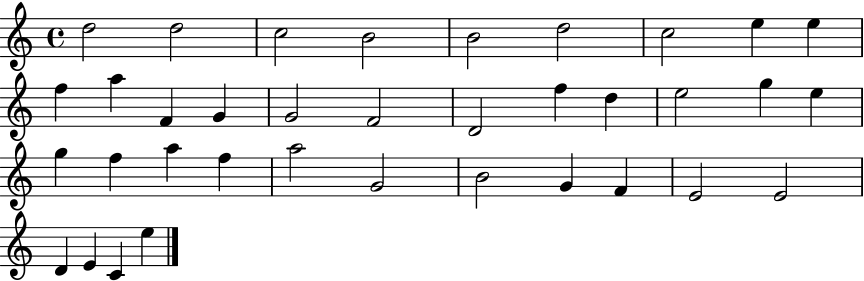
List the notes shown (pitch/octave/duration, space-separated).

D5/h D5/h C5/h B4/h B4/h D5/h C5/h E5/q E5/q F5/q A5/q F4/q G4/q G4/h F4/h D4/h F5/q D5/q E5/h G5/q E5/q G5/q F5/q A5/q F5/q A5/h G4/h B4/h G4/q F4/q E4/h E4/h D4/q E4/q C4/q E5/q